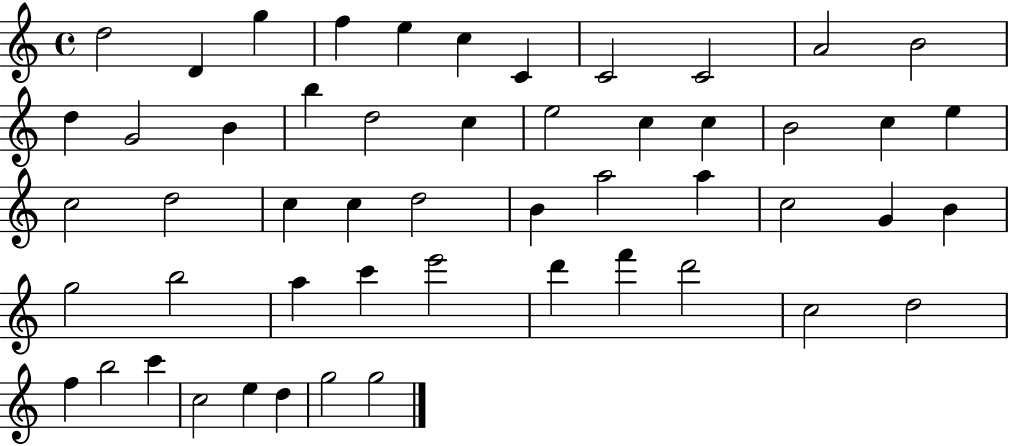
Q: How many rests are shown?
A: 0